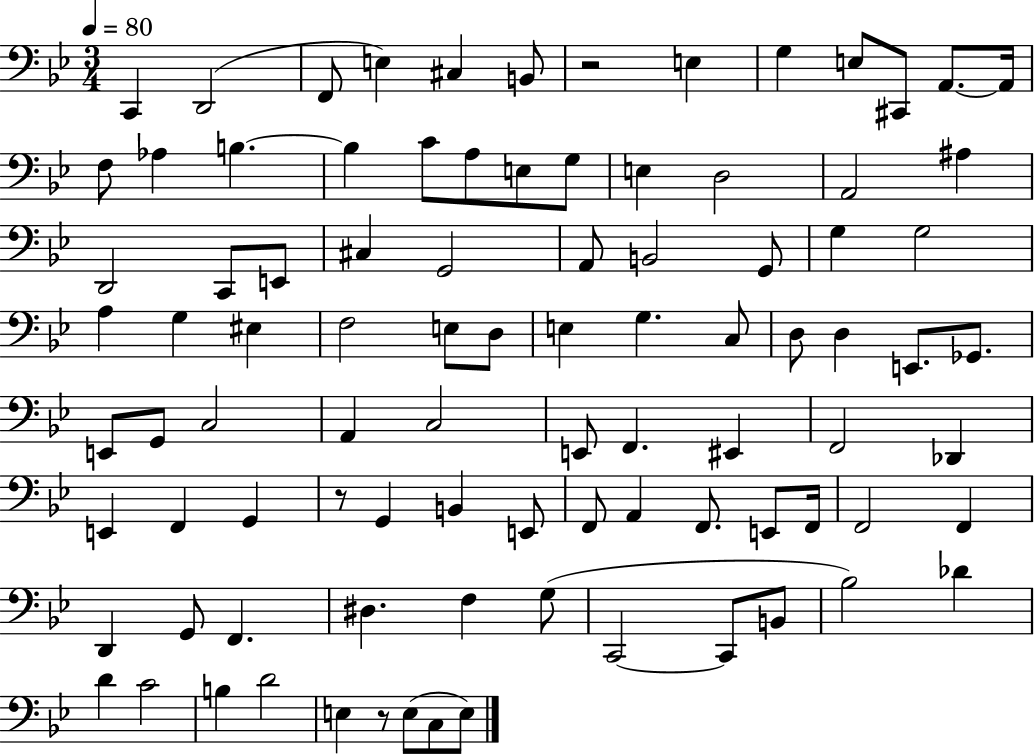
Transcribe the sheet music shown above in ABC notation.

X:1
T:
M:3/4
L:1/8
Q:1/4=80
K:Bb clef=bass
C,,2 (D,,4 | F,, =E,2) ^C,2 =B,, | z4 =E,2 | G,2 =E, ^C,, A,,3/2- A,,/2 |
F, _A,2 =B,3- | =B,2 C A, =E, G, | =E,2 D,4 | A,,4 ^A,2 |
D,,4 C,, =E,, | ^C,2 G,,4 | A,, =B,,4 G,, | G,2 G,4 |
A,2 G,2 ^E,2 | F,4 =E, D, | =E,2 G,3 C, | D, D,2 =E,,3/2 _G,,3/2 |
=E,, G,, C,4 | A,,2 C,4 | =E,, F,,3 ^E,,2 | F,,4 _D,,2 |
=E,,2 F,,2 G,,2 | z G,,2 =B,,2 =E,, | F,, A,,2 F,,3/2 =E,, F,,/2 | F,,4 F,,2 |
D,,2 G,, F,,3 | ^D,3 F,2 (G, | C,,4- C,, =B,, | B,4) _D2 |
D2 C4 | =B,2 D4 | =E,2 z (=E, C, =E,) |]